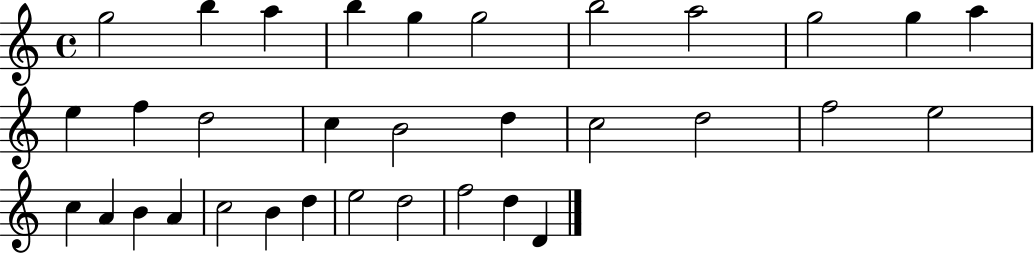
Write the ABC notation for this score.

X:1
T:
M:C
L:1/8
K:C
g4 b2 a2 | b2 g2 g4 | b4 a4 | g4 g2 a2 |
e2 f2 d4 | c2 B4 d2 | c4 d4 | f4 e4 |
c2 A2 B2 A2 | c4 B2 d2 | e4 d4 | f4 d2 D2 |]